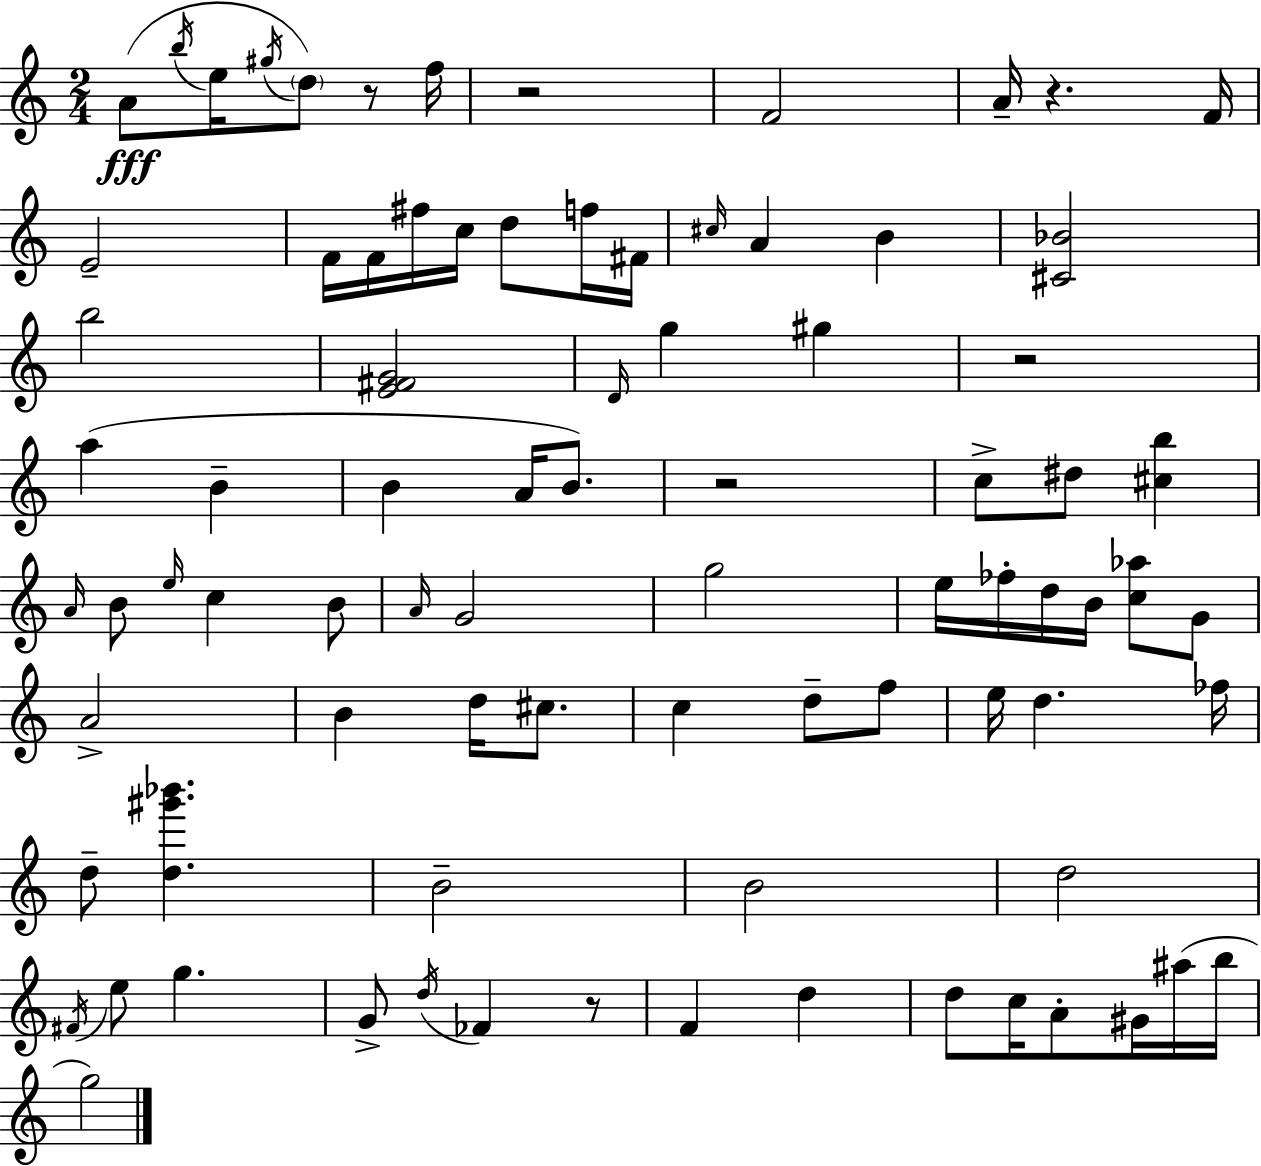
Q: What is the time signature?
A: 2/4